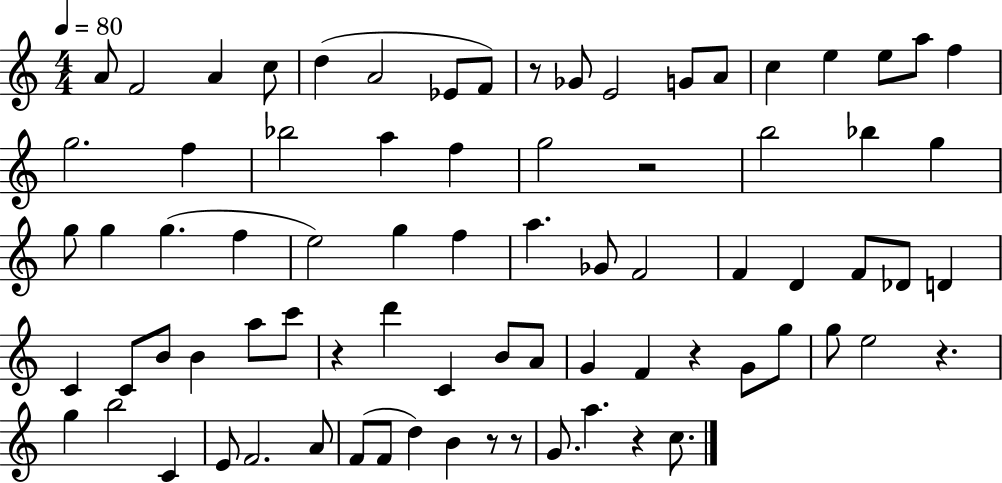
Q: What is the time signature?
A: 4/4